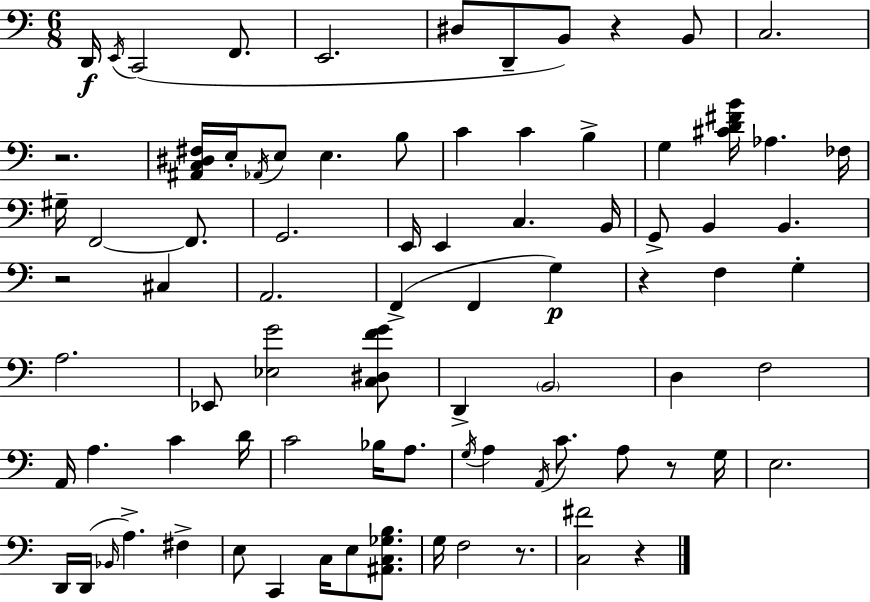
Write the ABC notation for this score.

X:1
T:
M:6/8
L:1/8
K:Am clef=bass
!f!D,,/2 {/E,,/2} (C,,4 F,,3/2 | E,,6 | ^D, !tenuto!=D,, B,,) z2 B,, | C,6 |
z6 | [^A,,C,^D,^F,]/2 .E,/2 {/_A,,/2} E, E,3 B, | C2 C2 !accent!B,2 | G,2 [^CD^FB]/2 _A,3 _F,/2 |
!tenuto!^G,/2 F,,4- F,,3/2 | G,,6 | E,,/2 E,,2 C,3 B,,/2 | !accent!G,, B,,2 B,,3 |
z4 ^C,2 | A,,6 | (!accent!F,,2 F,,2 !p!G,2) | z2 F,2 .G,2 |
A,6 | _E,, [_E,G]4 [C,^D,FG] | !accent!D,,2 B,,4 | D,2 F,4 |
A,,/2 A,3 C2 D/2 | C4 _B,/2 A,3/2 | {/G,/2} A,2 {/A,,/2} C3/2 A, z G,/2 | E,6 |
D,,/2 (D,,/2 {_B,,/2} !accent!A,3) !accent!^F,2 | E, C,,2 C,/2 E, [^A,,C,_G,B,]3/2 | G,/2 F,4 z3/2 | [C,^F]4 z2 |]